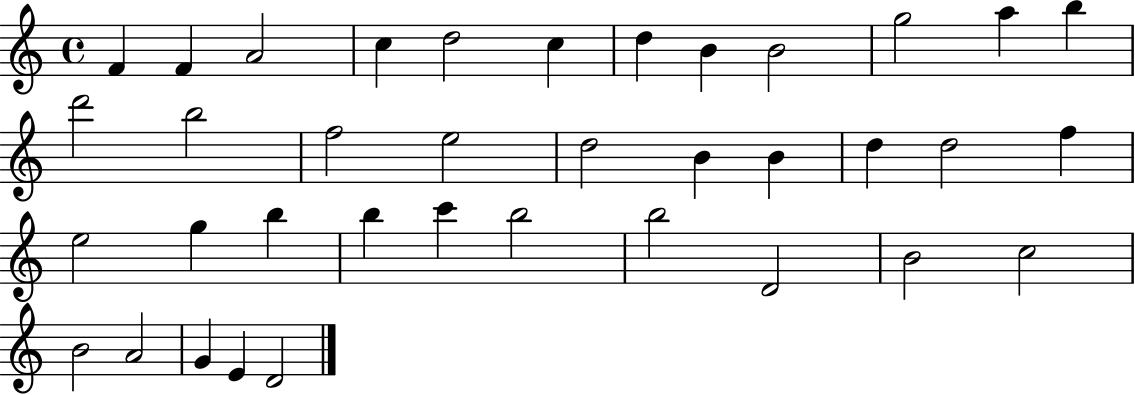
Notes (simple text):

F4/q F4/q A4/h C5/q D5/h C5/q D5/q B4/q B4/h G5/h A5/q B5/q D6/h B5/h F5/h E5/h D5/h B4/q B4/q D5/q D5/h F5/q E5/h G5/q B5/q B5/q C6/q B5/h B5/h D4/h B4/h C5/h B4/h A4/h G4/q E4/q D4/h